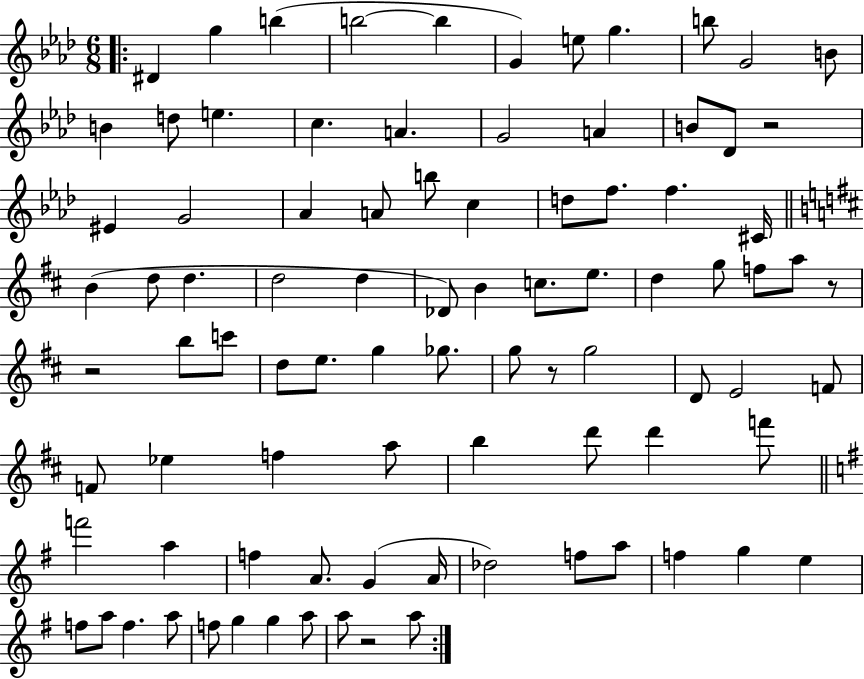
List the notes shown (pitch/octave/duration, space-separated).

D#4/q G5/q B5/q B5/h B5/q G4/q E5/e G5/q. B5/e G4/h B4/e B4/q D5/e E5/q. C5/q. A4/q. G4/h A4/q B4/e Db4/e R/h E#4/q G4/h Ab4/q A4/e B5/e C5/q D5/e F5/e. F5/q. C#4/s B4/q D5/e D5/q. D5/h D5/q Db4/e B4/q C5/e. E5/e. D5/q G5/e F5/e A5/e R/e R/h B5/e C6/e D5/e E5/e. G5/q Gb5/e. G5/e R/e G5/h D4/e E4/h F4/e F4/e Eb5/q F5/q A5/e B5/q D6/e D6/q F6/e F6/h A5/q F5/q A4/e. G4/q A4/s Db5/h F5/e A5/e F5/q G5/q E5/q F5/e A5/e F5/q. A5/e F5/e G5/q G5/q A5/e A5/e R/h A5/e